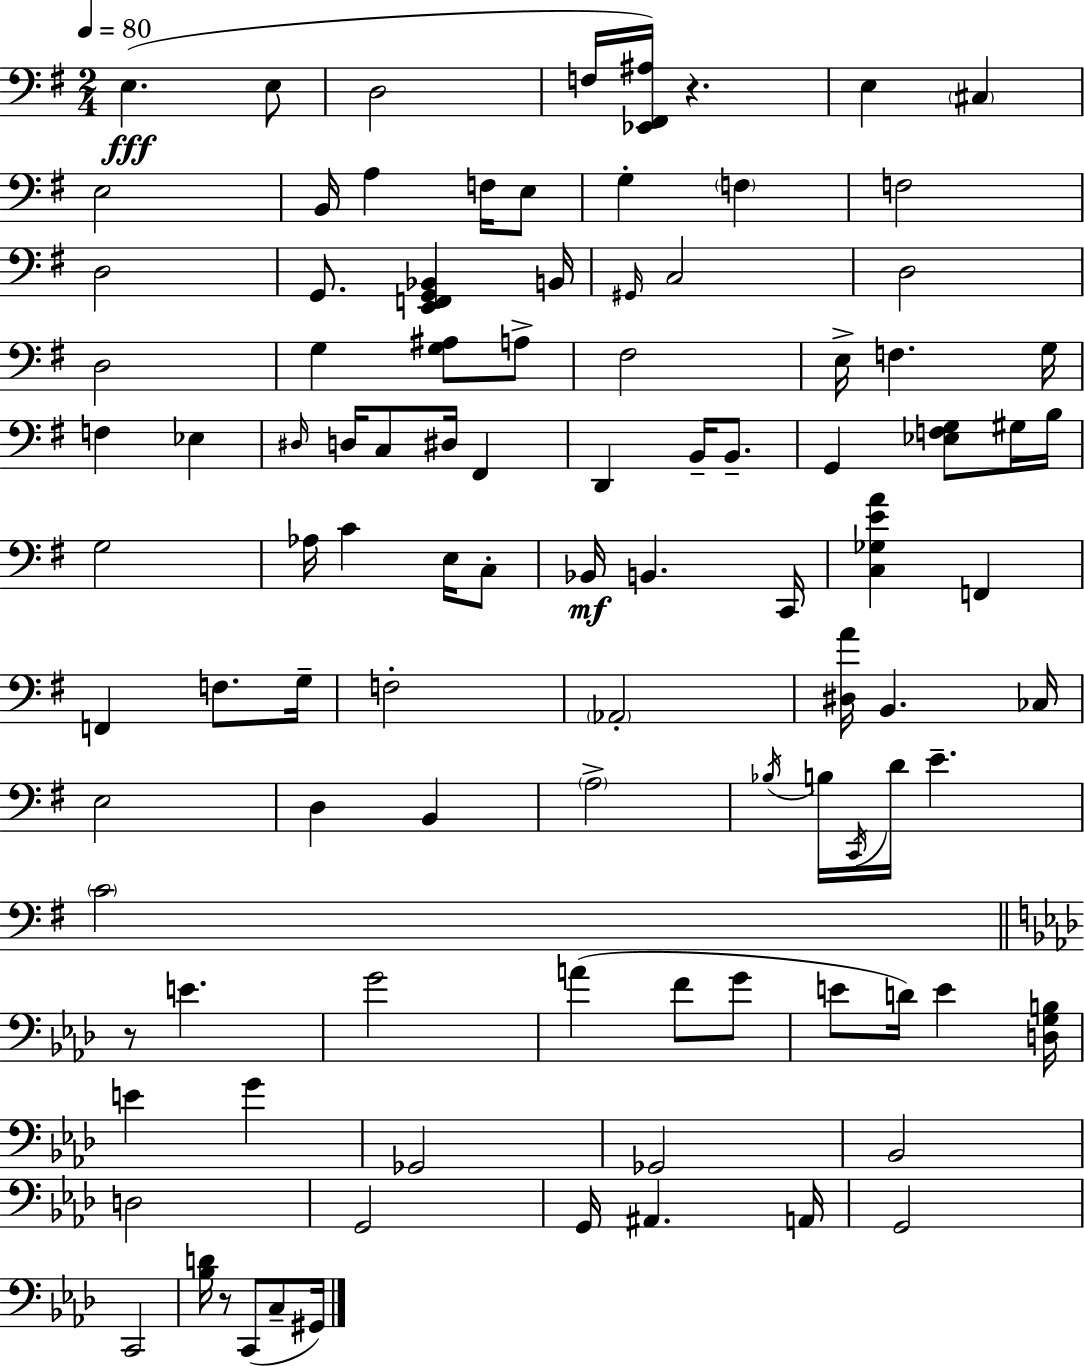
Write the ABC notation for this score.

X:1
T:
M:2/4
L:1/8
Q:1/4=80
K:G clef=bass
(!fff!E,3 E, | D,4 | =F,/2 [_E,,^F,,^A,]/2) z3 | E,2 ^C,2 |
E,4 | B,,/2 A,2 =F,/2 E, | .G,2 =F,2 | =F,4 |
D,4 | G,,3/2 [E,,=F,,G,,_B,,]2 =B,,/2 | {^G,,/2} C,4 | D,4 |
D,4 | G,2 [G,^A,] !accent!=A, | F,4 | !accent!E,/2 =F,3 G,/2 |
=F,2 _E,2 | {^D,/2} =D,/2 C, ^D,/2 F,,2 | D,,2 !tenuto!B,,/2 !tenuto!B,,3/2 | G,,2 [_E,=F,G,] ^G,/2 B,/2 |
G,4 | _A,/2 C2 E,/2 .C, | !mf!_B,,/2 =B,,3 C,,/2 | [C,_G,EA]2 =F,,2 |
=F,,2 =F,3/2 !tenuto!G,/2 | .=F,4 | ._A,,4 | [^D,A]/2 B,,3 _C,/2 |
E,4 | D,2 B,,2 | !accent!A,4 | {/_B,/2} =B,/2 {/C,,/2} D/2 !tenuto!E3 |
C4 ||
K:Ab clef=bass
z =E3 | G4 | (=A2 F G | =E =D/2) =E2 [=D,G,=B,]/2 |
=E2 G2 | _G,,4 | _G,,4 | B,,4 |
=D,4 | G,,4 | G,,/2 ^A,,3 =A,,/2 | G,,4 |
C,,4 | [B,=D]/2 z (C,, !tenuto!C, ^G,,/2) |]